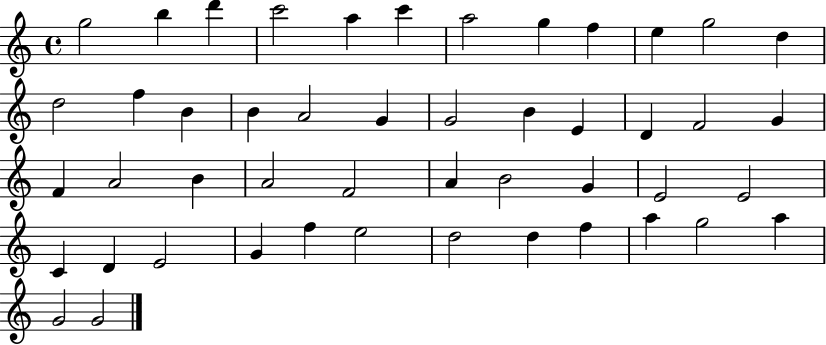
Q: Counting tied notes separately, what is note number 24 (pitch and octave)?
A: G4